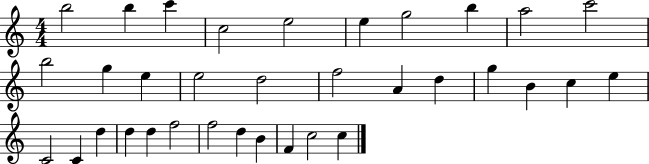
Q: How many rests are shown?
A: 0